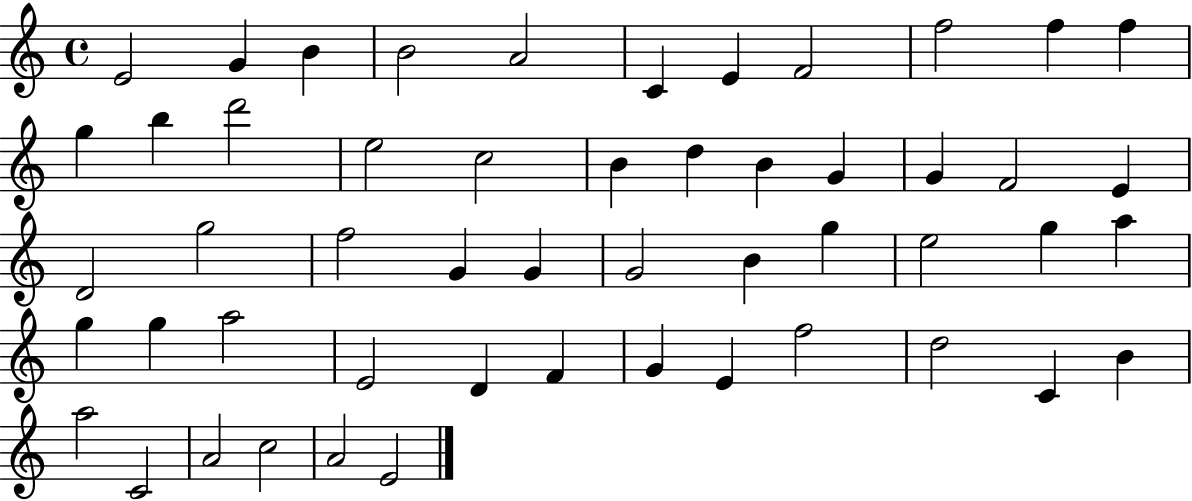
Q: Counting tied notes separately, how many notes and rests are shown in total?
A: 52